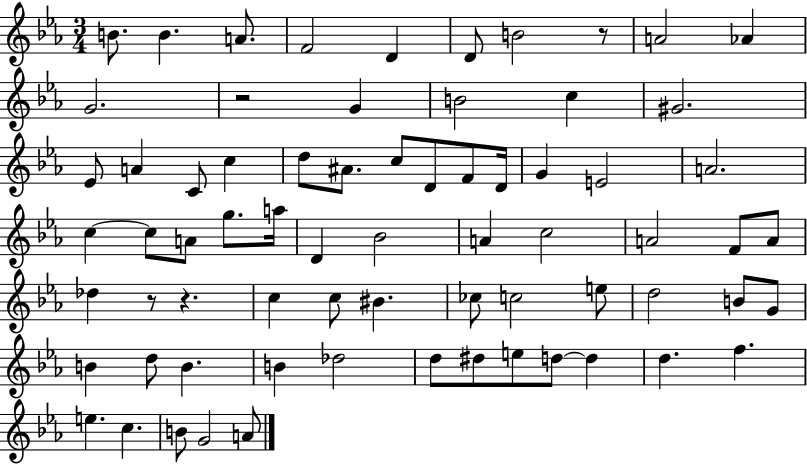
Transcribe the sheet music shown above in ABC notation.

X:1
T:
M:3/4
L:1/8
K:Eb
=B3/2 =B3 =A3/2 | F4 D2 | D =B4 z | =A4 _A2 |
G6 | z4 G2 | =B4 c2 | ^G6 |
E =A2 C c2 | d ^A3/2 c D F D/2 | G2 =E4 | =A6 |
c2- c =A g3/2 =a/2 | D2 B4 | =A2 c4 | =A4 F =A |
_d2 z z3 | c2 c ^B3 | _c =c4 =e | d4 =B G |
=B2 d =B3 | =B2 _d4 | d ^d =e =d- =d2 | d3 f3 |
=e3 c3 | =B G4 =A |]